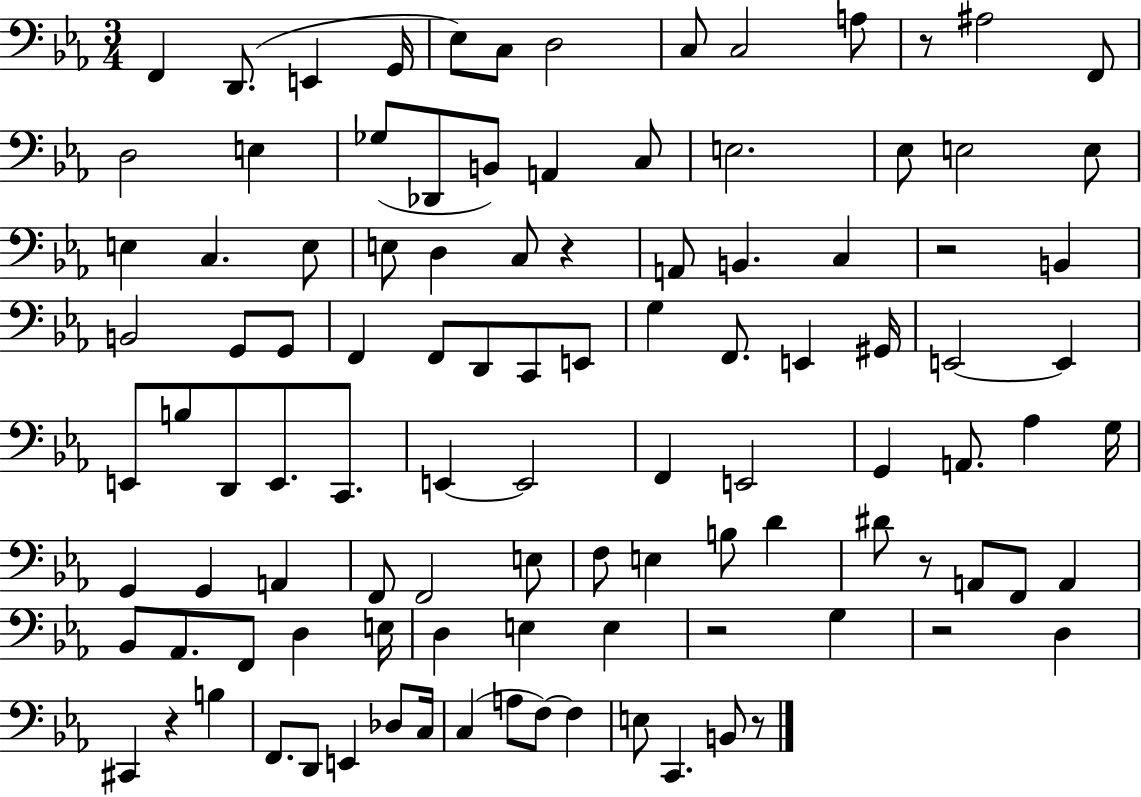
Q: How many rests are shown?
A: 8